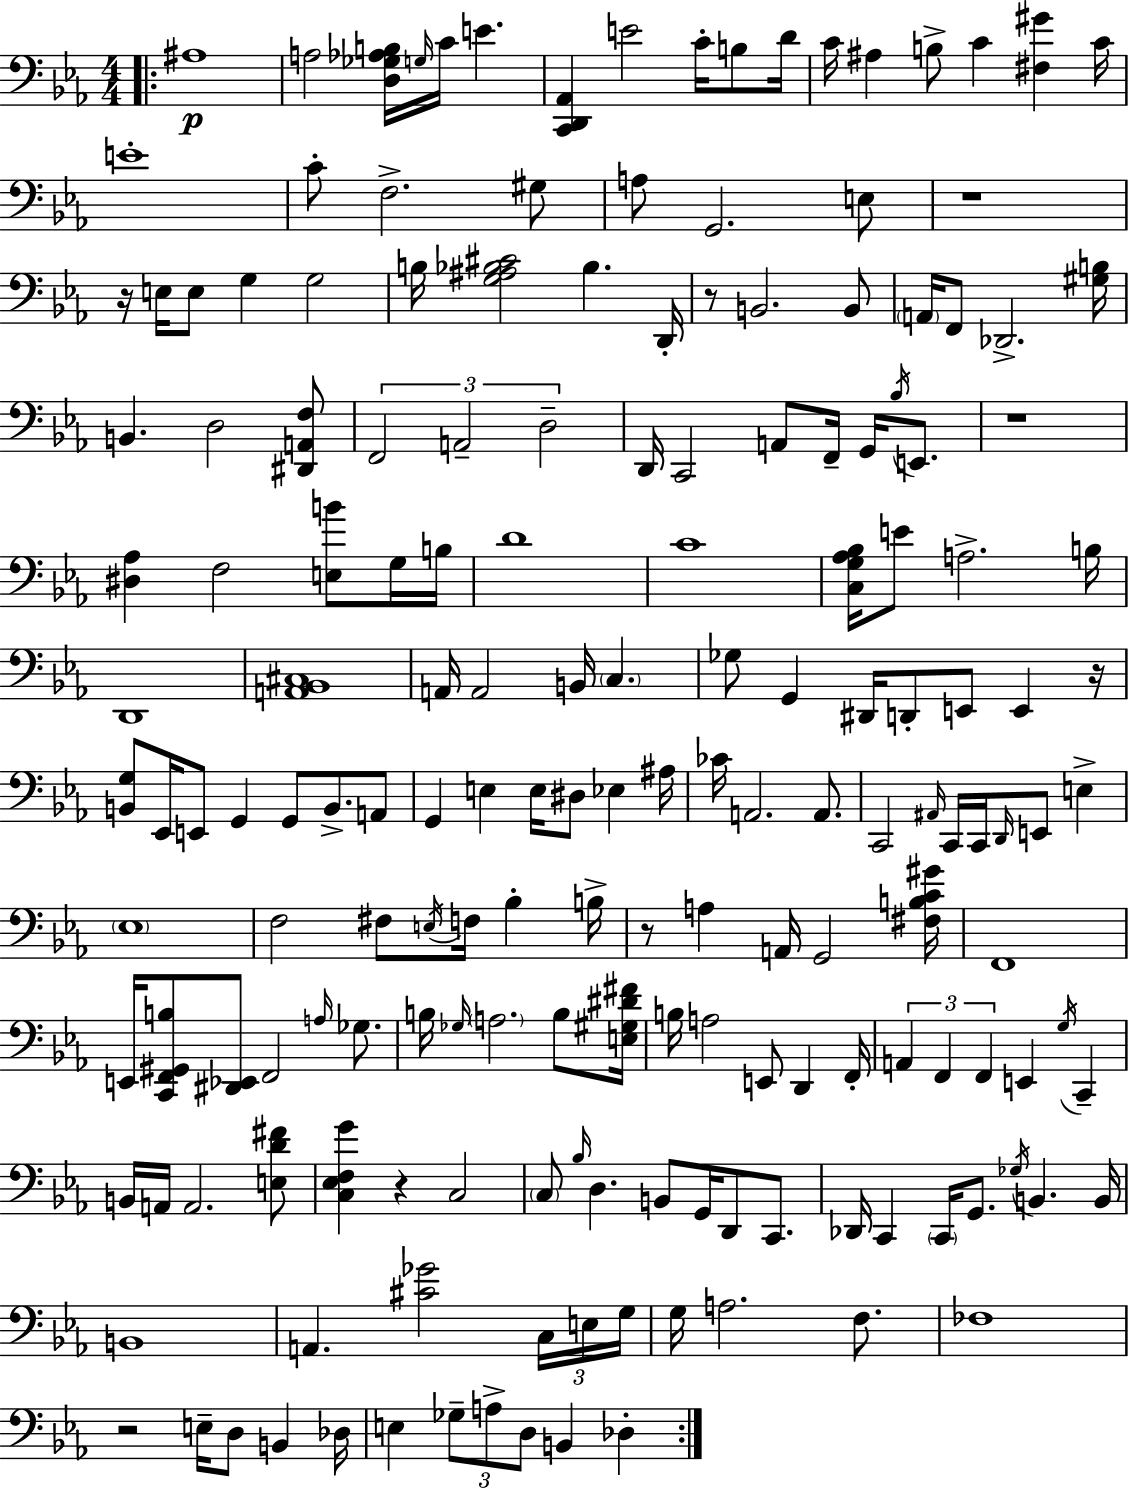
{
  \clef bass
  \numericTimeSignature
  \time 4/4
  \key c \minor
  \repeat volta 2 { \bar ".|:" ais1\p | a2 <d ges aes b>16 \grace { g16 } c'16 e'4. | <c, d, aes,>4 e'2 c'16-. b8 d'16 | c'16 ais4 b8-> c'4 <fis gis'>4 c'16 | \break e'1-. | c'8-. f2.-> gis8 | a8 g,2. e8 | r1 | \break r16 e16 e8 g4 g2 | b16 <g ais bes cis'>2 bes4. d,16-. | r8 b,2. b,8 | \parenthesize a,16 f,8 des,2.-> <gis b>16 | \break b,4. d2 <dis, a, f>8 | \tuplet 3/2 { f,2 a,2-- d2-- } | d,16 c,2 a,8 f,16-- g,16 \acciaccatura { bes16 } e,8. | r1 | \break <dis aes>4 f2 <e b'>8 g16 b16 | d'1 | c'1 | <c g aes bes>16 e'8 a2.-> b16 | \break d,1 | <a, bes, cis>1 | a,16 a,2 b,16 \parenthesize c4. | ges8 g,4 dis,16 d,8-. e,8 e,4 r16 | \break <b, g>8 ees,16 e,8 g,4 g,8 b,8.-> a,8 | g,4 e4 e16 dis8 ees4 ais16 | ces'16 a,2. a,8. | c,2 \grace { ais,16 } c,16 c,16 \grace { d,16 } e,8 e4-> | \break \parenthesize ees1 | f2 fis8 \acciaccatura { e16 } f16 bes4-. b16-> | r8 a4 a,16 g,2 <fis b c' gis'>16 | f,1 | \break e,16 <c, f, gis, b>8 <dis, ees,>8 f,2 \grace { a16 } ges8. | b16 \grace { ges16 } \parenthesize a2. b8 <e gis dis' fis'>16 | b16 a2 e,8 d,4 f,16-. | \tuplet 3/2 { a,4 f,4 f,4 } e,4 \acciaccatura { g16 } c,4-- | \break b,16 a,16 a,2. <e d' fis'>8 | <c ees f g'>4 r4 c2 | \parenthesize c8 \grace { bes16 } d4. b,8 g,16 d,8 c,8. | des,16 c,4 \parenthesize c,16 g,8. \acciaccatura { ges16 } b,4. b,16 | \break b,1 | a,4. <cis' ges'>2 \tuplet 3/2 { c16 e16 g16 } | g16 a2. f8. | fes1 | \break r2 e16-- d8 b,4 des16 | e4 \tuplet 3/2 { ges8-- a8-> d8 } b,4 des4-. | }
}